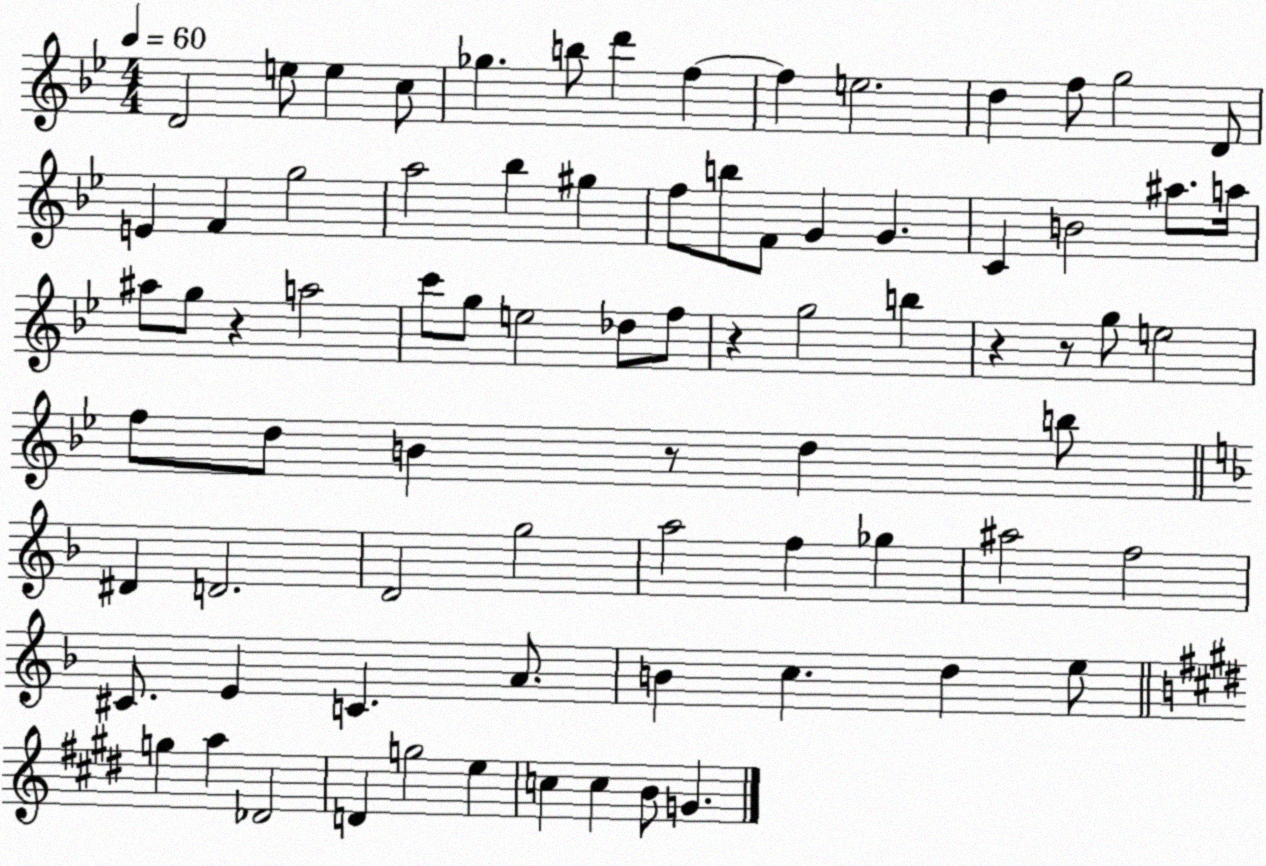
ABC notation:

X:1
T:
M:4/4
L:1/8
Q:1/4=60
K:Bb
D4 =e =e2 c | _g3 =b d'2 f2- | f2 =e6 | d2 f g4 D |
=E2 F2 g4 | a4 b2 ^g2 | f =b F G2 G3 | C2 =B4 ^a3/2 =a/2 |
^a g z2 =a4 | c' g =e4 _d f | z2 g4 =b2 | z2 z g =e4 |
f d =B2 z d2 =b ||
K:F
^D2 =D6 | D4 g4 | a4 f2 _g2 | ^a4 f4 |
^C3/2 E2 =C3 A3/2 | =B2 c3 d2 e ||
K:E
=g2 a2 _D4 | =D2 =g4 e2 | =c2 =c2 B =G3 |]